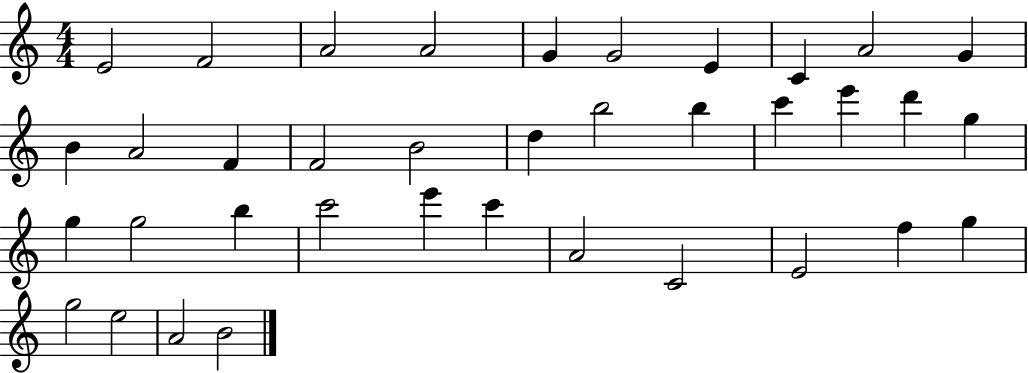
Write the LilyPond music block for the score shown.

{
  \clef treble
  \numericTimeSignature
  \time 4/4
  \key c \major
  e'2 f'2 | a'2 a'2 | g'4 g'2 e'4 | c'4 a'2 g'4 | \break b'4 a'2 f'4 | f'2 b'2 | d''4 b''2 b''4 | c'''4 e'''4 d'''4 g''4 | \break g''4 g''2 b''4 | c'''2 e'''4 c'''4 | a'2 c'2 | e'2 f''4 g''4 | \break g''2 e''2 | a'2 b'2 | \bar "|."
}